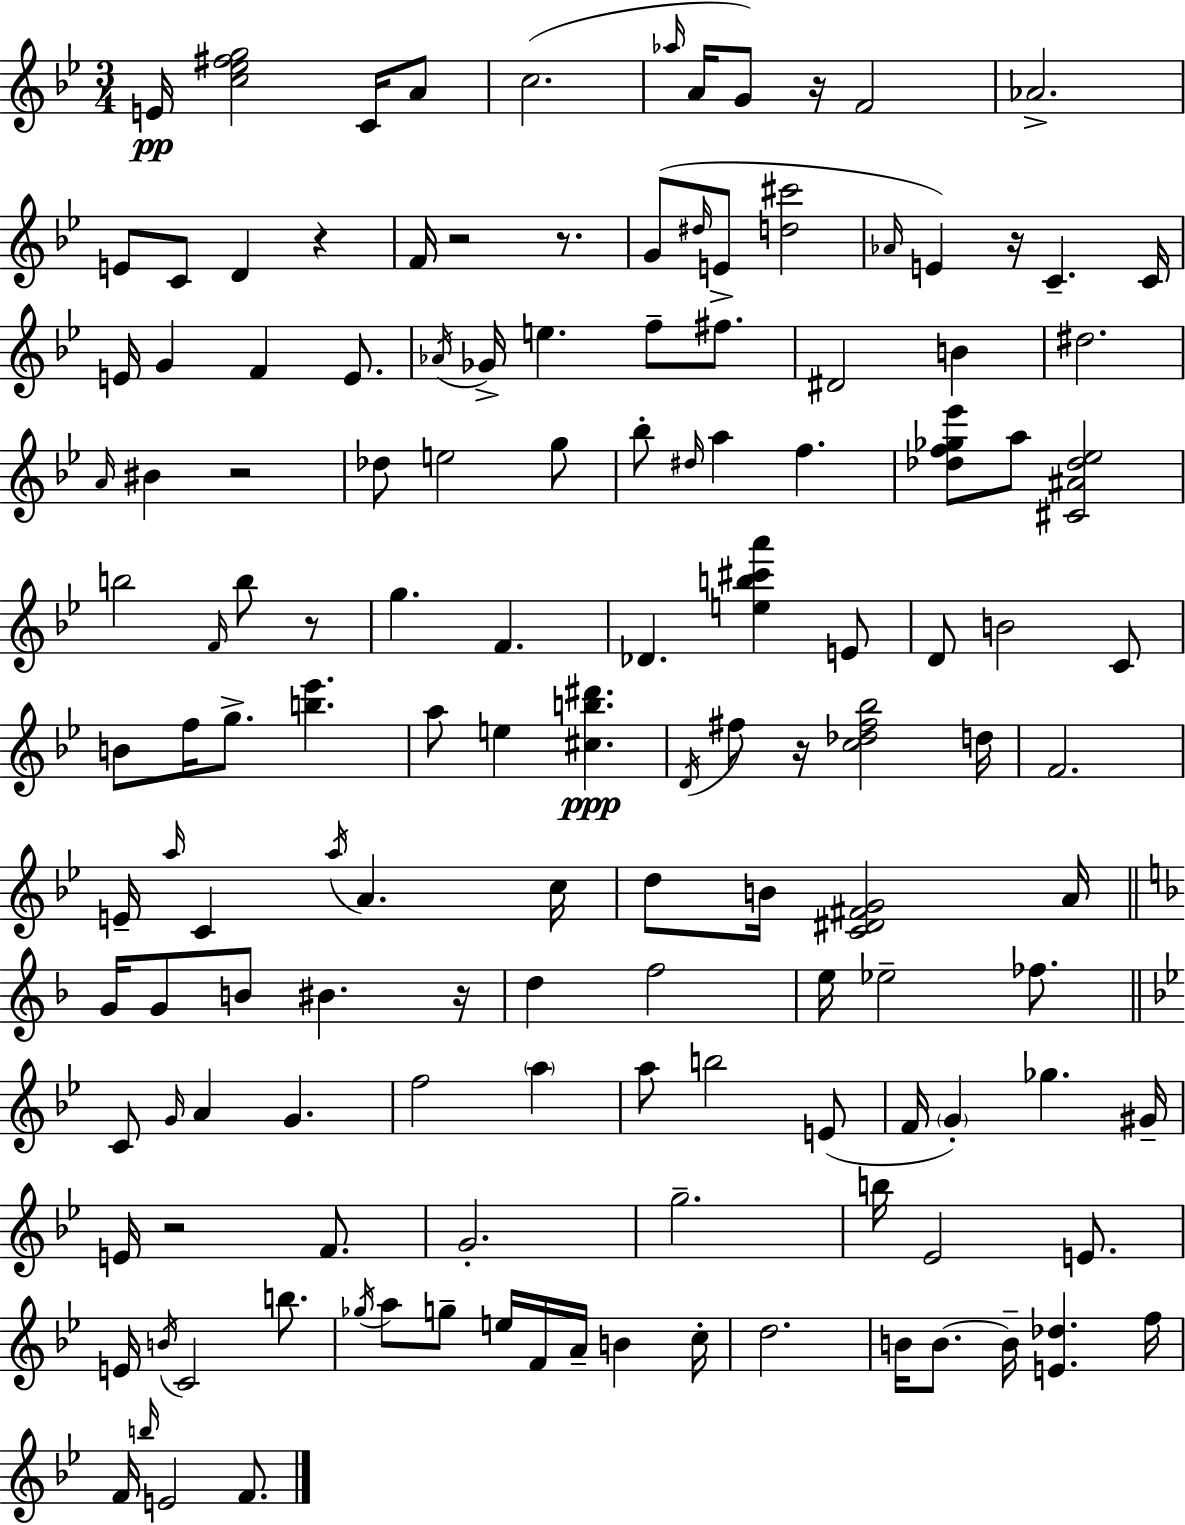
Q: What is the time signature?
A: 3/4